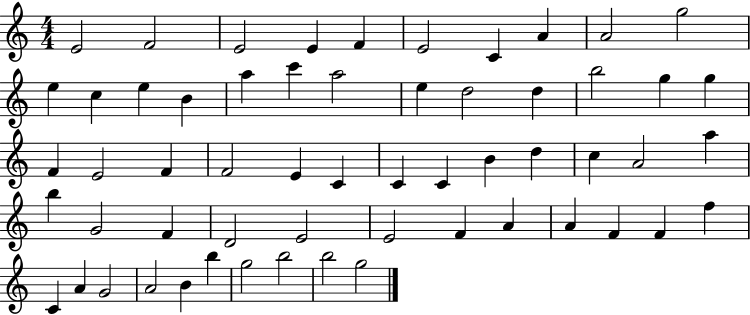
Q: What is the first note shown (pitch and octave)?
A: E4